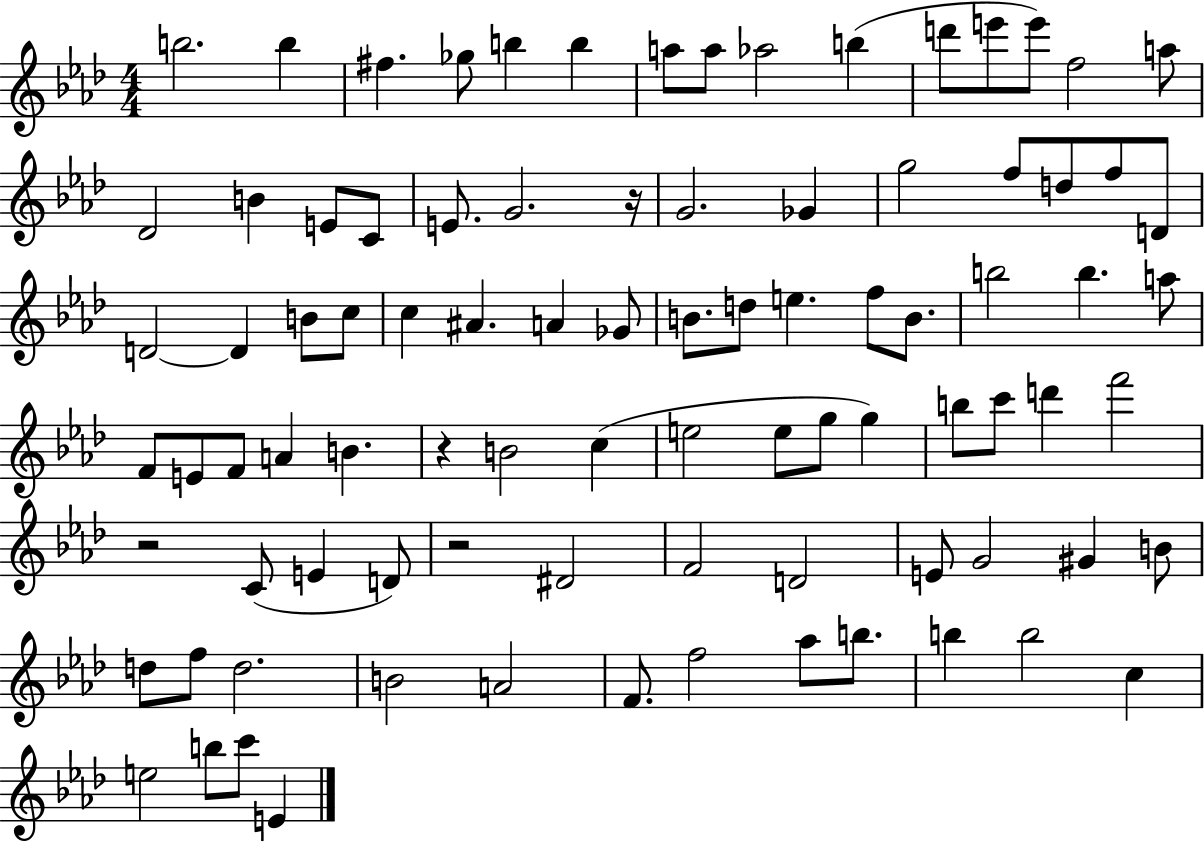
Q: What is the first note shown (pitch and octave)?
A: B5